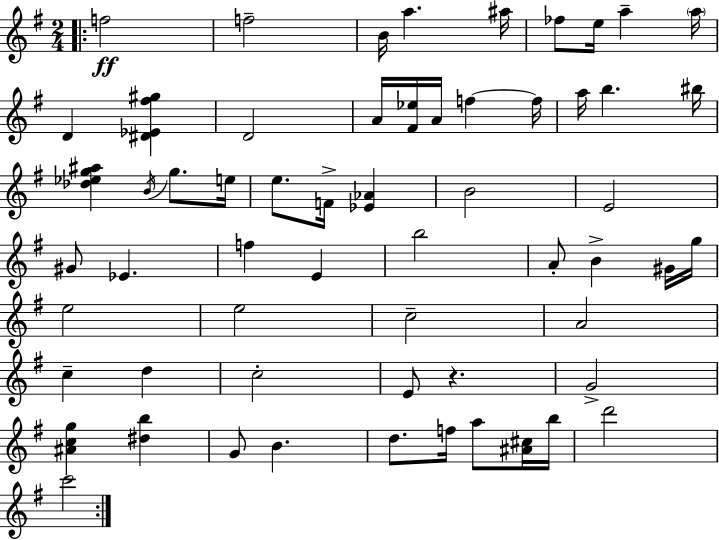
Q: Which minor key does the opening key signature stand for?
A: E minor